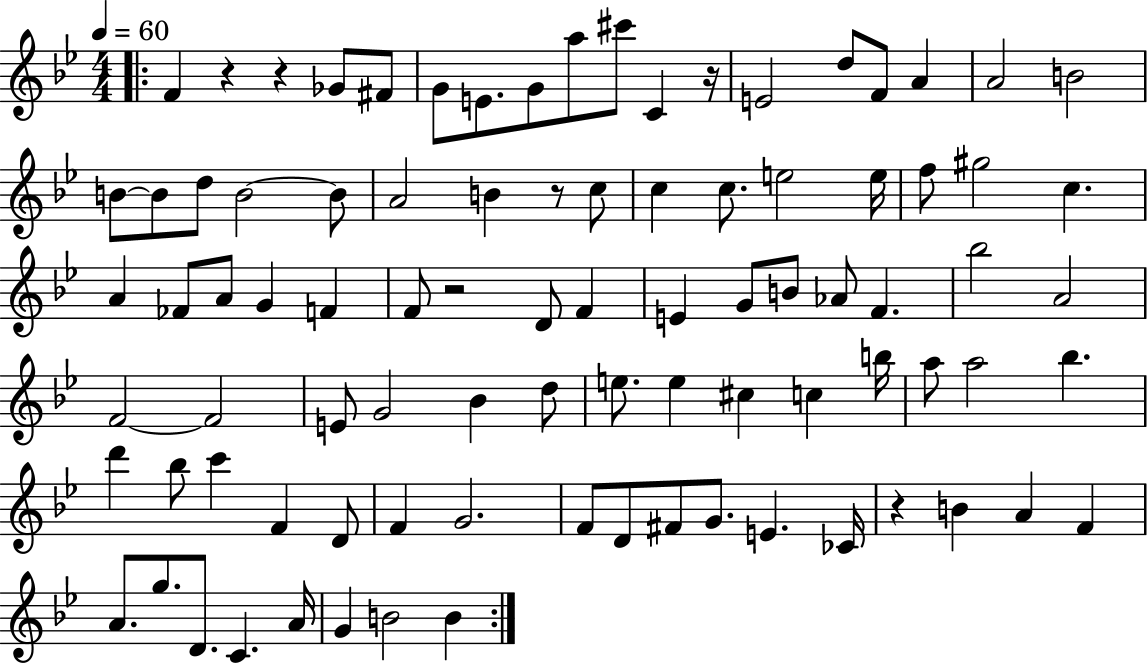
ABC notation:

X:1
T:
M:4/4
L:1/8
Q:1/4=60
K:Bb
|: F2 z2 z2 _G ^F | G =E3/2 G a ^c' =C2 z/2 | =E4 d F A2 | A4 =B4 |
=B- =B d =B4- =B | A4 =B2 z c | c2 c3/2 =e4 =e/2 | f ^g4 c3 |
A2 _F A G2 =F2 | F z4 D F2 | =E2 G =B _A F3 | b4 A4 |
F4- F4 | =E G4 B2 d | =e3/2 =e2 ^c2 =c2 =b/2 | a a4 b3 |
d'2 b c'2 F2 D | F2 G6 | F D ^F G3/2 =E3 _C/2 | z2 =B2 A2 F2 |
A3/2 g3/2 D3/2 C3 A/2 | G2 =B4 =B2 :|